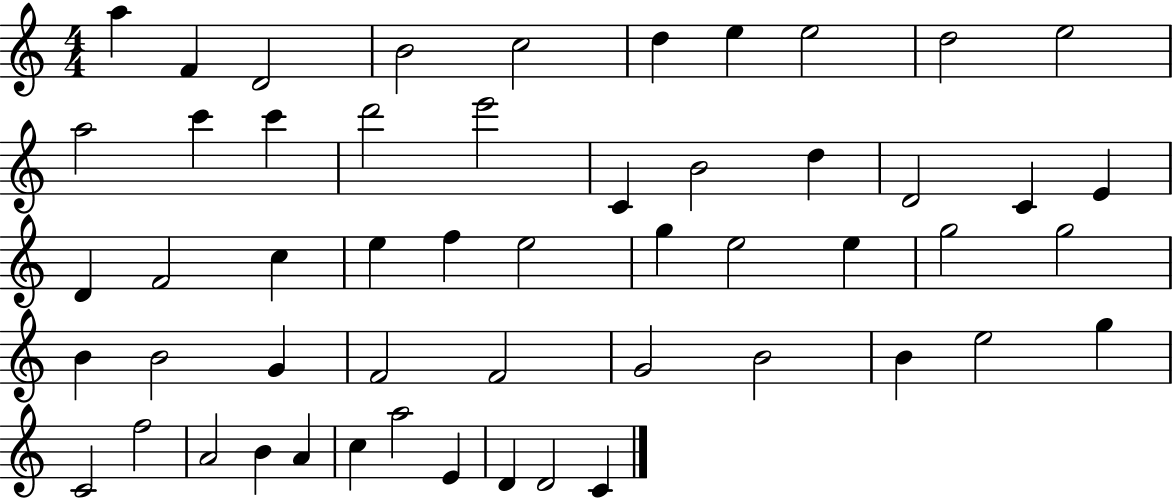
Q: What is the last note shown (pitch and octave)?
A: C4